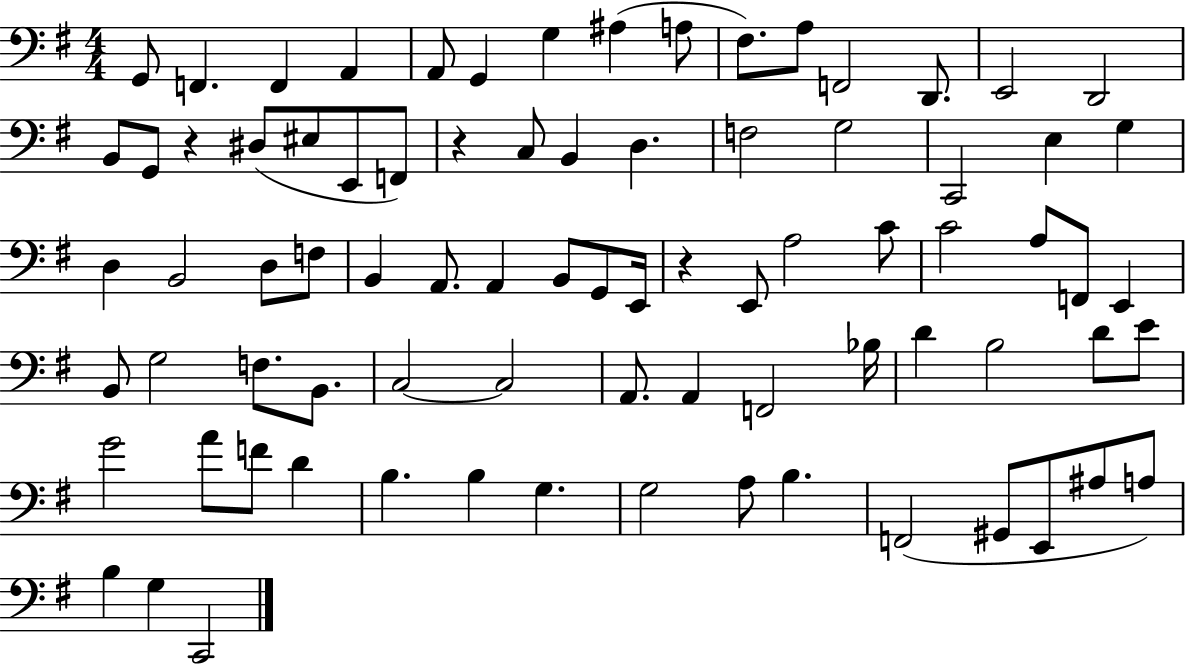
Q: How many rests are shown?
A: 3